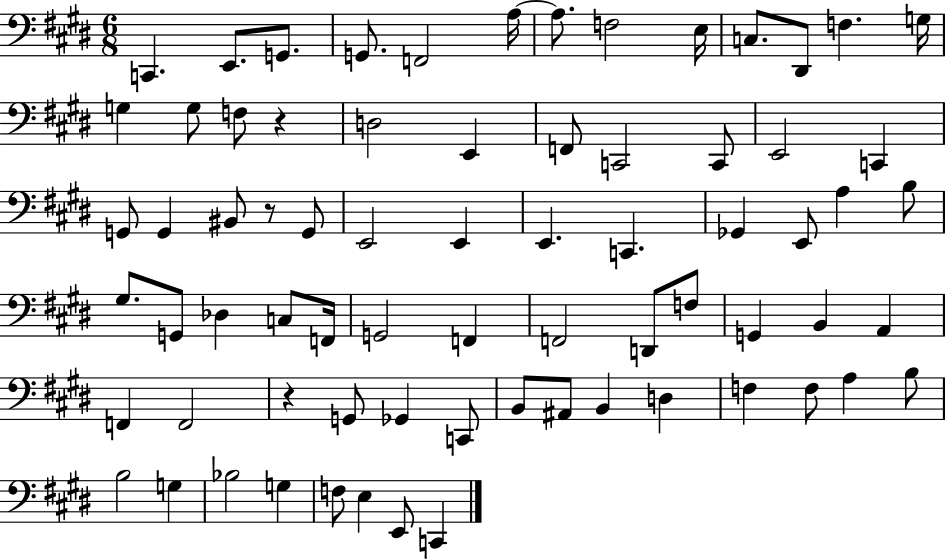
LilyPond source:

{
  \clef bass
  \numericTimeSignature
  \time 6/8
  \key e \major
  c,4. e,8. g,8. | g,8. f,2 a16~ | a8. f2 e16 | c8. dis,8 f4. g16 | \break g4 g8 f8 r4 | d2 e,4 | f,8 c,2 c,8 | e,2 c,4 | \break g,8 g,4 bis,8 r8 g,8 | e,2 e,4 | e,4. c,4. | ges,4 e,8 a4 b8 | \break gis8. g,8 des4 c8 f,16 | g,2 f,4 | f,2 d,8 f8 | g,4 b,4 a,4 | \break f,4 f,2 | r4 g,8 ges,4 c,8 | b,8 ais,8 b,4 d4 | f4 f8 a4 b8 | \break b2 g4 | bes2 g4 | f8 e4 e,8 c,4 | \bar "|."
}